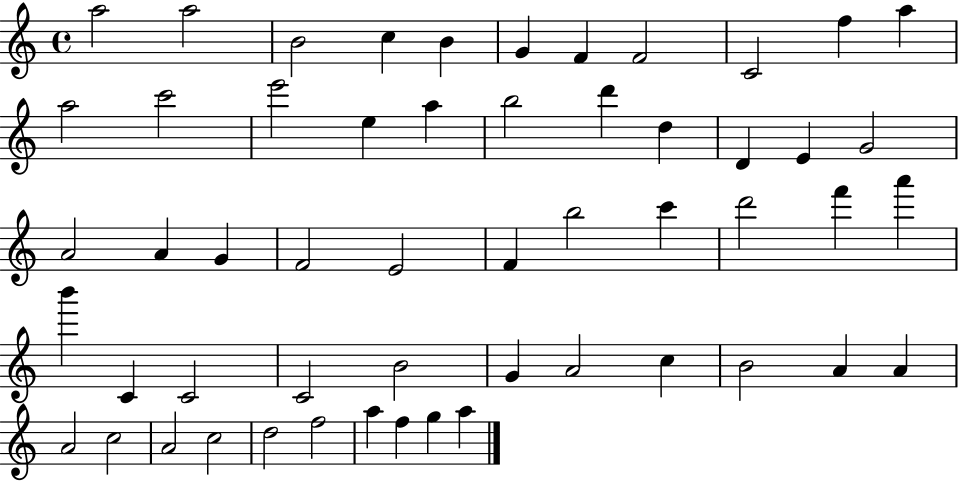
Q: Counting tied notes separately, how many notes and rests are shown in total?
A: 54